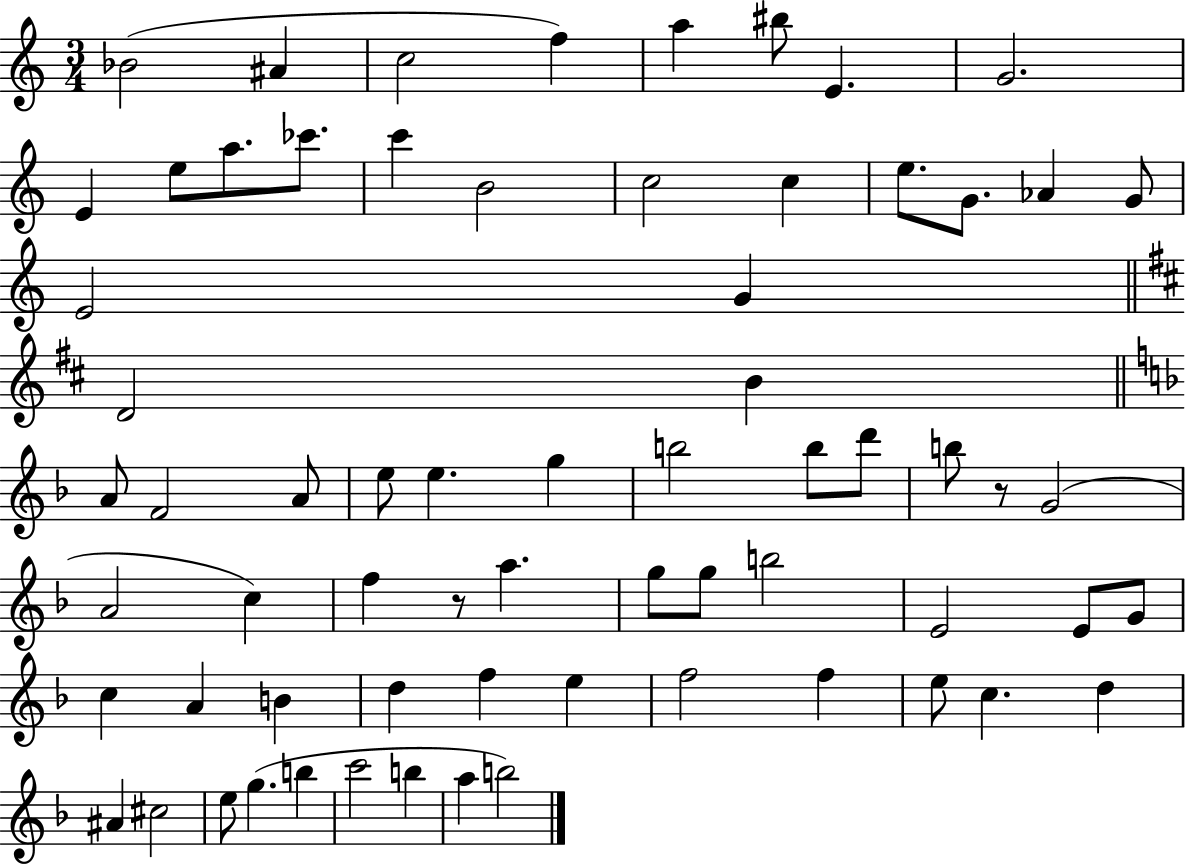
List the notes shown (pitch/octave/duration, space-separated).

Bb4/h A#4/q C5/h F5/q A5/q B#5/e E4/q. G4/h. E4/q E5/e A5/e. Cb6/e. C6/q B4/h C5/h C5/q E5/e. G4/e. Ab4/q G4/e E4/h G4/q D4/h B4/q A4/e F4/h A4/e E5/e E5/q. G5/q B5/h B5/e D6/e B5/e R/e G4/h A4/h C5/q F5/q R/e A5/q. G5/e G5/e B5/h E4/h E4/e G4/e C5/q A4/q B4/q D5/q F5/q E5/q F5/h F5/q E5/e C5/q. D5/q A#4/q C#5/h E5/e G5/q. B5/q C6/h B5/q A5/q B5/h